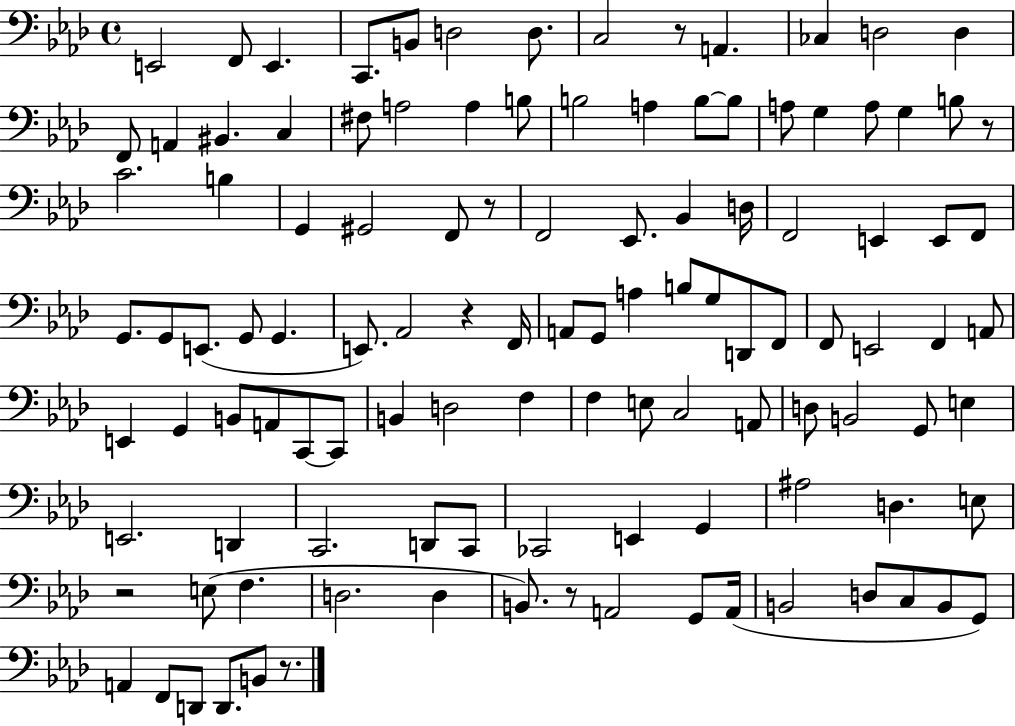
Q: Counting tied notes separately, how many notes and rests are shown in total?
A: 114